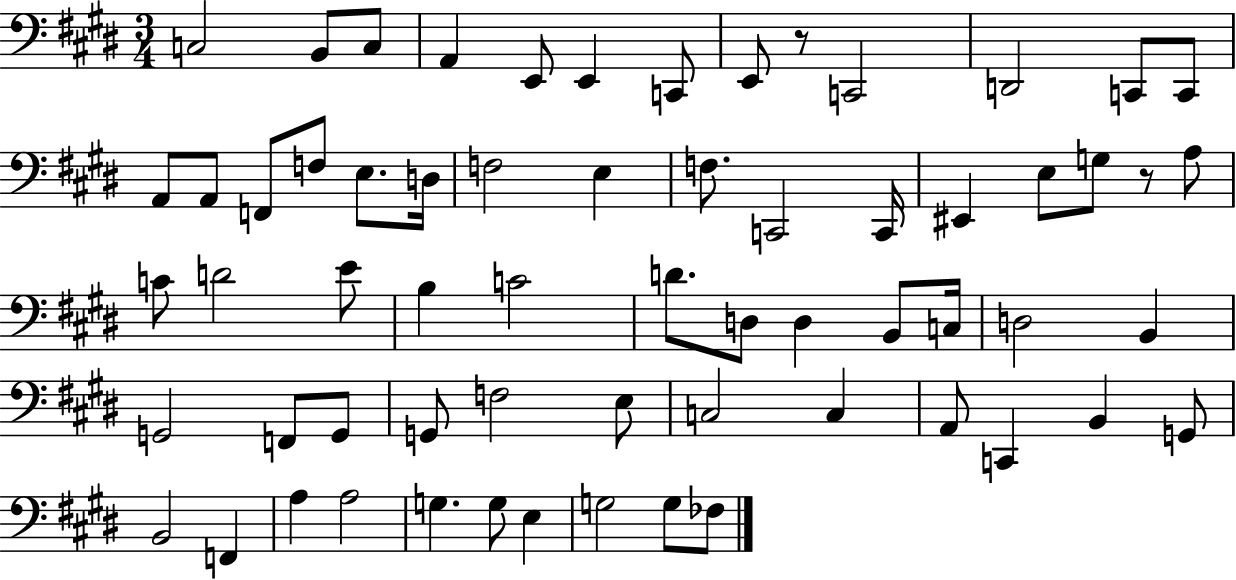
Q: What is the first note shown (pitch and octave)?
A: C3